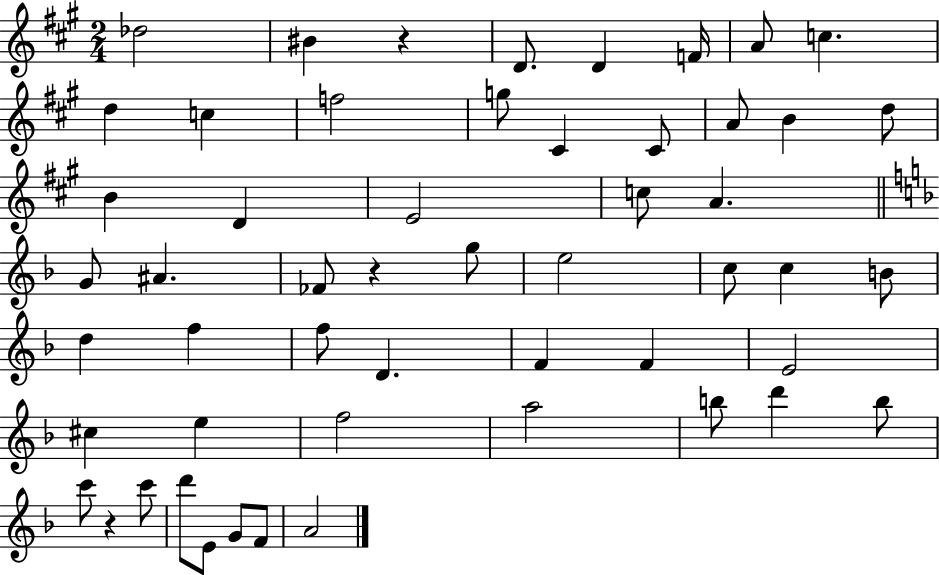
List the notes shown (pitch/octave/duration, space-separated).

Db5/h B#4/q R/q D4/e. D4/q F4/s A4/e C5/q. D5/q C5/q F5/h G5/e C#4/q C#4/e A4/e B4/q D5/e B4/q D4/q E4/h C5/e A4/q. G4/e A#4/q. Fb4/e R/q G5/e E5/h C5/e C5/q B4/e D5/q F5/q F5/e D4/q. F4/q F4/q E4/h C#5/q E5/q F5/h A5/h B5/e D6/q B5/e C6/e R/q C6/e D6/e E4/e G4/e F4/e A4/h